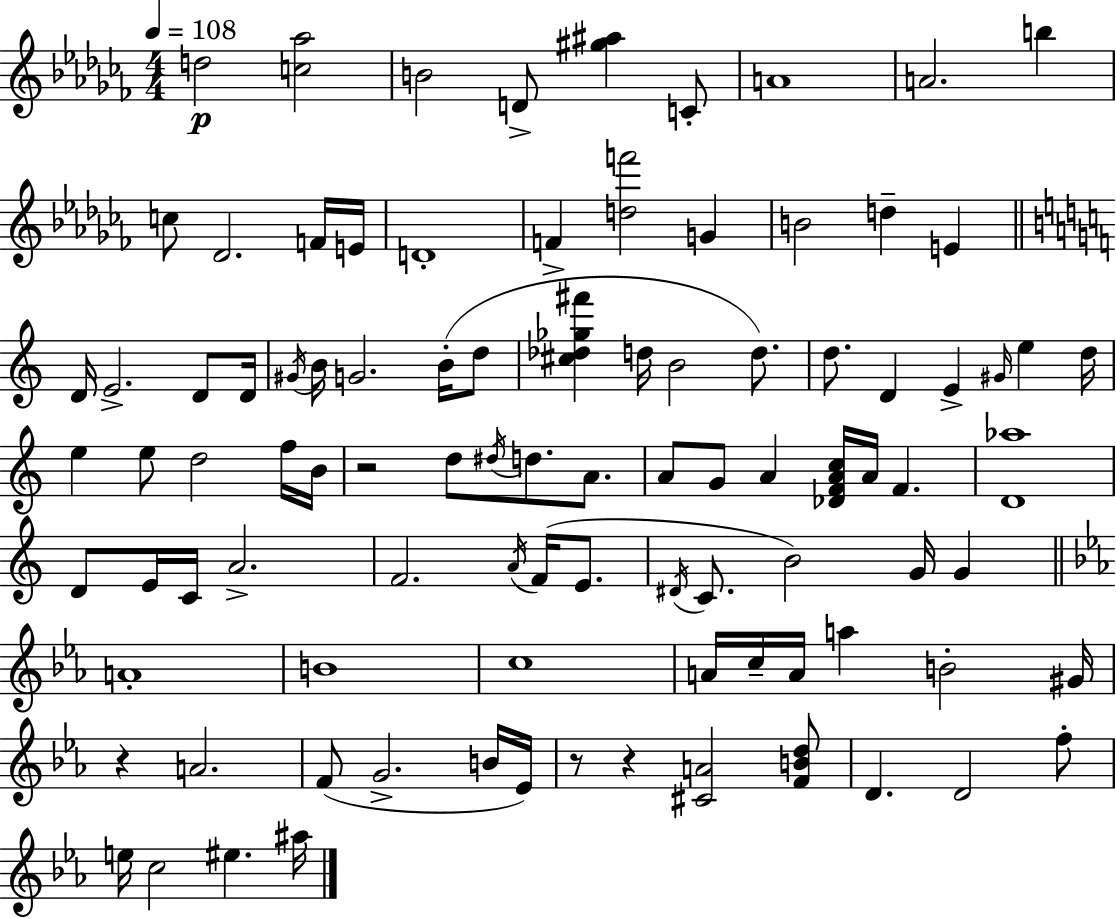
X:1
T:
M:4/4
L:1/8
Q:1/4=108
K:Abm
!p!=d4 [=ca]4 | =B4 !accent!=D [^g^a]2 .=C | =A8 | =A6 =b2 |
=c D6 =F/2 =E/2 | .=D8 | !accent!=F2 [=d=f']4 =G2 | =B4 !tenuto!=d2 =E2 ||
K:C
D/2 !accent!E6 D D/2 | {/^G/2} B/2 =G6 (.B/2 d | [^c_d_g^f']2 =d/2 B4 =d3/2) | d3/2 D2 !accent!E2 {^G/2} e2 d/2 |
e2 e d4 f/2 B/2 | z4 d {/^d/2} =d3/2 A3/2 | A G A2 [_DFAc]/2 A/2 F3 | [D_a]8 |
D E/2 C/2 !accent!A6 | F6 {/A/2} (F/2 E3/2 | {/^D/2} C3/2 B4) G/2 G2 ||
K:Eb
.=A8 | =B8 | c8 | =A/2 !tenuto!c/2 =A/2 =a2 .=B4 ^G/2 |
z2 =A6 | (F !accent!G6 =B/2 E/2) | z z2 [^C=A]4 [F=Bd] | D3 D4 .f |
=e/2 c4 ^e3 ^a/2 |]